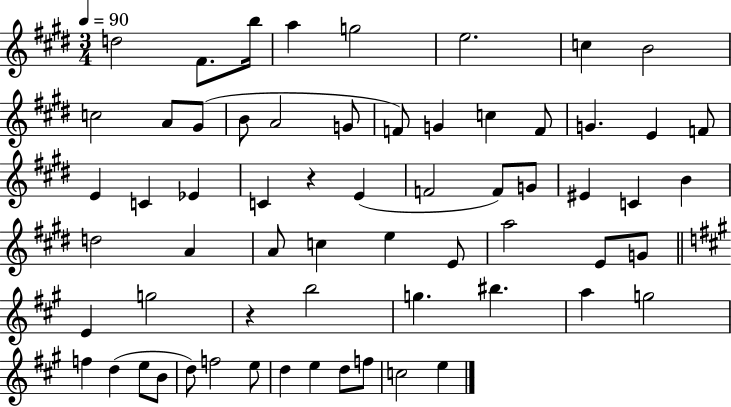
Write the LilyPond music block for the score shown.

{
  \clef treble
  \numericTimeSignature
  \time 3/4
  \key e \major
  \tempo 4 = 90
  d''2 fis'8. b''16 | a''4 g''2 | e''2. | c''4 b'2 | \break c''2 a'8 gis'8( | b'8 a'2 g'8 | f'8) g'4 c''4 f'8 | g'4. e'4 f'8 | \break e'4 c'4 ees'4 | c'4 r4 e'4( | f'2 f'8) g'8 | eis'4 c'4 b'4 | \break d''2 a'4 | a'8 c''4 e''4 e'8 | a''2 e'8 g'8 | \bar "||" \break \key a \major e'4 g''2 | r4 b''2 | g''4. bis''4. | a''4 g''2 | \break f''4 d''4( e''8 b'8 | d''8) f''2 e''8 | d''4 e''4 d''8 f''8 | c''2 e''4 | \break \bar "|."
}